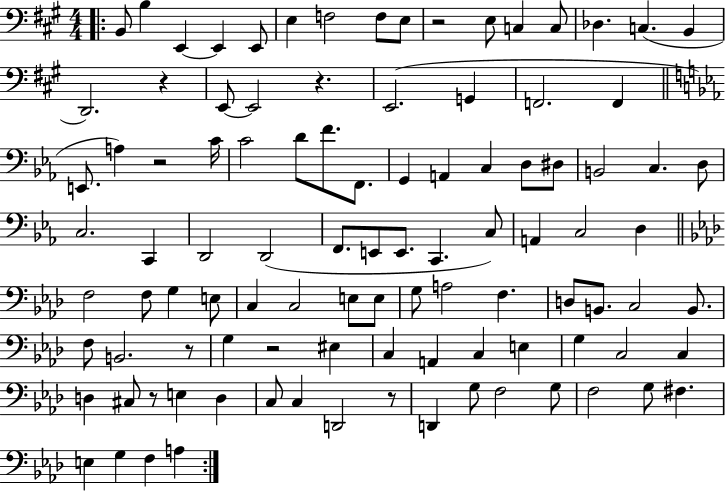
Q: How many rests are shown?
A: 8